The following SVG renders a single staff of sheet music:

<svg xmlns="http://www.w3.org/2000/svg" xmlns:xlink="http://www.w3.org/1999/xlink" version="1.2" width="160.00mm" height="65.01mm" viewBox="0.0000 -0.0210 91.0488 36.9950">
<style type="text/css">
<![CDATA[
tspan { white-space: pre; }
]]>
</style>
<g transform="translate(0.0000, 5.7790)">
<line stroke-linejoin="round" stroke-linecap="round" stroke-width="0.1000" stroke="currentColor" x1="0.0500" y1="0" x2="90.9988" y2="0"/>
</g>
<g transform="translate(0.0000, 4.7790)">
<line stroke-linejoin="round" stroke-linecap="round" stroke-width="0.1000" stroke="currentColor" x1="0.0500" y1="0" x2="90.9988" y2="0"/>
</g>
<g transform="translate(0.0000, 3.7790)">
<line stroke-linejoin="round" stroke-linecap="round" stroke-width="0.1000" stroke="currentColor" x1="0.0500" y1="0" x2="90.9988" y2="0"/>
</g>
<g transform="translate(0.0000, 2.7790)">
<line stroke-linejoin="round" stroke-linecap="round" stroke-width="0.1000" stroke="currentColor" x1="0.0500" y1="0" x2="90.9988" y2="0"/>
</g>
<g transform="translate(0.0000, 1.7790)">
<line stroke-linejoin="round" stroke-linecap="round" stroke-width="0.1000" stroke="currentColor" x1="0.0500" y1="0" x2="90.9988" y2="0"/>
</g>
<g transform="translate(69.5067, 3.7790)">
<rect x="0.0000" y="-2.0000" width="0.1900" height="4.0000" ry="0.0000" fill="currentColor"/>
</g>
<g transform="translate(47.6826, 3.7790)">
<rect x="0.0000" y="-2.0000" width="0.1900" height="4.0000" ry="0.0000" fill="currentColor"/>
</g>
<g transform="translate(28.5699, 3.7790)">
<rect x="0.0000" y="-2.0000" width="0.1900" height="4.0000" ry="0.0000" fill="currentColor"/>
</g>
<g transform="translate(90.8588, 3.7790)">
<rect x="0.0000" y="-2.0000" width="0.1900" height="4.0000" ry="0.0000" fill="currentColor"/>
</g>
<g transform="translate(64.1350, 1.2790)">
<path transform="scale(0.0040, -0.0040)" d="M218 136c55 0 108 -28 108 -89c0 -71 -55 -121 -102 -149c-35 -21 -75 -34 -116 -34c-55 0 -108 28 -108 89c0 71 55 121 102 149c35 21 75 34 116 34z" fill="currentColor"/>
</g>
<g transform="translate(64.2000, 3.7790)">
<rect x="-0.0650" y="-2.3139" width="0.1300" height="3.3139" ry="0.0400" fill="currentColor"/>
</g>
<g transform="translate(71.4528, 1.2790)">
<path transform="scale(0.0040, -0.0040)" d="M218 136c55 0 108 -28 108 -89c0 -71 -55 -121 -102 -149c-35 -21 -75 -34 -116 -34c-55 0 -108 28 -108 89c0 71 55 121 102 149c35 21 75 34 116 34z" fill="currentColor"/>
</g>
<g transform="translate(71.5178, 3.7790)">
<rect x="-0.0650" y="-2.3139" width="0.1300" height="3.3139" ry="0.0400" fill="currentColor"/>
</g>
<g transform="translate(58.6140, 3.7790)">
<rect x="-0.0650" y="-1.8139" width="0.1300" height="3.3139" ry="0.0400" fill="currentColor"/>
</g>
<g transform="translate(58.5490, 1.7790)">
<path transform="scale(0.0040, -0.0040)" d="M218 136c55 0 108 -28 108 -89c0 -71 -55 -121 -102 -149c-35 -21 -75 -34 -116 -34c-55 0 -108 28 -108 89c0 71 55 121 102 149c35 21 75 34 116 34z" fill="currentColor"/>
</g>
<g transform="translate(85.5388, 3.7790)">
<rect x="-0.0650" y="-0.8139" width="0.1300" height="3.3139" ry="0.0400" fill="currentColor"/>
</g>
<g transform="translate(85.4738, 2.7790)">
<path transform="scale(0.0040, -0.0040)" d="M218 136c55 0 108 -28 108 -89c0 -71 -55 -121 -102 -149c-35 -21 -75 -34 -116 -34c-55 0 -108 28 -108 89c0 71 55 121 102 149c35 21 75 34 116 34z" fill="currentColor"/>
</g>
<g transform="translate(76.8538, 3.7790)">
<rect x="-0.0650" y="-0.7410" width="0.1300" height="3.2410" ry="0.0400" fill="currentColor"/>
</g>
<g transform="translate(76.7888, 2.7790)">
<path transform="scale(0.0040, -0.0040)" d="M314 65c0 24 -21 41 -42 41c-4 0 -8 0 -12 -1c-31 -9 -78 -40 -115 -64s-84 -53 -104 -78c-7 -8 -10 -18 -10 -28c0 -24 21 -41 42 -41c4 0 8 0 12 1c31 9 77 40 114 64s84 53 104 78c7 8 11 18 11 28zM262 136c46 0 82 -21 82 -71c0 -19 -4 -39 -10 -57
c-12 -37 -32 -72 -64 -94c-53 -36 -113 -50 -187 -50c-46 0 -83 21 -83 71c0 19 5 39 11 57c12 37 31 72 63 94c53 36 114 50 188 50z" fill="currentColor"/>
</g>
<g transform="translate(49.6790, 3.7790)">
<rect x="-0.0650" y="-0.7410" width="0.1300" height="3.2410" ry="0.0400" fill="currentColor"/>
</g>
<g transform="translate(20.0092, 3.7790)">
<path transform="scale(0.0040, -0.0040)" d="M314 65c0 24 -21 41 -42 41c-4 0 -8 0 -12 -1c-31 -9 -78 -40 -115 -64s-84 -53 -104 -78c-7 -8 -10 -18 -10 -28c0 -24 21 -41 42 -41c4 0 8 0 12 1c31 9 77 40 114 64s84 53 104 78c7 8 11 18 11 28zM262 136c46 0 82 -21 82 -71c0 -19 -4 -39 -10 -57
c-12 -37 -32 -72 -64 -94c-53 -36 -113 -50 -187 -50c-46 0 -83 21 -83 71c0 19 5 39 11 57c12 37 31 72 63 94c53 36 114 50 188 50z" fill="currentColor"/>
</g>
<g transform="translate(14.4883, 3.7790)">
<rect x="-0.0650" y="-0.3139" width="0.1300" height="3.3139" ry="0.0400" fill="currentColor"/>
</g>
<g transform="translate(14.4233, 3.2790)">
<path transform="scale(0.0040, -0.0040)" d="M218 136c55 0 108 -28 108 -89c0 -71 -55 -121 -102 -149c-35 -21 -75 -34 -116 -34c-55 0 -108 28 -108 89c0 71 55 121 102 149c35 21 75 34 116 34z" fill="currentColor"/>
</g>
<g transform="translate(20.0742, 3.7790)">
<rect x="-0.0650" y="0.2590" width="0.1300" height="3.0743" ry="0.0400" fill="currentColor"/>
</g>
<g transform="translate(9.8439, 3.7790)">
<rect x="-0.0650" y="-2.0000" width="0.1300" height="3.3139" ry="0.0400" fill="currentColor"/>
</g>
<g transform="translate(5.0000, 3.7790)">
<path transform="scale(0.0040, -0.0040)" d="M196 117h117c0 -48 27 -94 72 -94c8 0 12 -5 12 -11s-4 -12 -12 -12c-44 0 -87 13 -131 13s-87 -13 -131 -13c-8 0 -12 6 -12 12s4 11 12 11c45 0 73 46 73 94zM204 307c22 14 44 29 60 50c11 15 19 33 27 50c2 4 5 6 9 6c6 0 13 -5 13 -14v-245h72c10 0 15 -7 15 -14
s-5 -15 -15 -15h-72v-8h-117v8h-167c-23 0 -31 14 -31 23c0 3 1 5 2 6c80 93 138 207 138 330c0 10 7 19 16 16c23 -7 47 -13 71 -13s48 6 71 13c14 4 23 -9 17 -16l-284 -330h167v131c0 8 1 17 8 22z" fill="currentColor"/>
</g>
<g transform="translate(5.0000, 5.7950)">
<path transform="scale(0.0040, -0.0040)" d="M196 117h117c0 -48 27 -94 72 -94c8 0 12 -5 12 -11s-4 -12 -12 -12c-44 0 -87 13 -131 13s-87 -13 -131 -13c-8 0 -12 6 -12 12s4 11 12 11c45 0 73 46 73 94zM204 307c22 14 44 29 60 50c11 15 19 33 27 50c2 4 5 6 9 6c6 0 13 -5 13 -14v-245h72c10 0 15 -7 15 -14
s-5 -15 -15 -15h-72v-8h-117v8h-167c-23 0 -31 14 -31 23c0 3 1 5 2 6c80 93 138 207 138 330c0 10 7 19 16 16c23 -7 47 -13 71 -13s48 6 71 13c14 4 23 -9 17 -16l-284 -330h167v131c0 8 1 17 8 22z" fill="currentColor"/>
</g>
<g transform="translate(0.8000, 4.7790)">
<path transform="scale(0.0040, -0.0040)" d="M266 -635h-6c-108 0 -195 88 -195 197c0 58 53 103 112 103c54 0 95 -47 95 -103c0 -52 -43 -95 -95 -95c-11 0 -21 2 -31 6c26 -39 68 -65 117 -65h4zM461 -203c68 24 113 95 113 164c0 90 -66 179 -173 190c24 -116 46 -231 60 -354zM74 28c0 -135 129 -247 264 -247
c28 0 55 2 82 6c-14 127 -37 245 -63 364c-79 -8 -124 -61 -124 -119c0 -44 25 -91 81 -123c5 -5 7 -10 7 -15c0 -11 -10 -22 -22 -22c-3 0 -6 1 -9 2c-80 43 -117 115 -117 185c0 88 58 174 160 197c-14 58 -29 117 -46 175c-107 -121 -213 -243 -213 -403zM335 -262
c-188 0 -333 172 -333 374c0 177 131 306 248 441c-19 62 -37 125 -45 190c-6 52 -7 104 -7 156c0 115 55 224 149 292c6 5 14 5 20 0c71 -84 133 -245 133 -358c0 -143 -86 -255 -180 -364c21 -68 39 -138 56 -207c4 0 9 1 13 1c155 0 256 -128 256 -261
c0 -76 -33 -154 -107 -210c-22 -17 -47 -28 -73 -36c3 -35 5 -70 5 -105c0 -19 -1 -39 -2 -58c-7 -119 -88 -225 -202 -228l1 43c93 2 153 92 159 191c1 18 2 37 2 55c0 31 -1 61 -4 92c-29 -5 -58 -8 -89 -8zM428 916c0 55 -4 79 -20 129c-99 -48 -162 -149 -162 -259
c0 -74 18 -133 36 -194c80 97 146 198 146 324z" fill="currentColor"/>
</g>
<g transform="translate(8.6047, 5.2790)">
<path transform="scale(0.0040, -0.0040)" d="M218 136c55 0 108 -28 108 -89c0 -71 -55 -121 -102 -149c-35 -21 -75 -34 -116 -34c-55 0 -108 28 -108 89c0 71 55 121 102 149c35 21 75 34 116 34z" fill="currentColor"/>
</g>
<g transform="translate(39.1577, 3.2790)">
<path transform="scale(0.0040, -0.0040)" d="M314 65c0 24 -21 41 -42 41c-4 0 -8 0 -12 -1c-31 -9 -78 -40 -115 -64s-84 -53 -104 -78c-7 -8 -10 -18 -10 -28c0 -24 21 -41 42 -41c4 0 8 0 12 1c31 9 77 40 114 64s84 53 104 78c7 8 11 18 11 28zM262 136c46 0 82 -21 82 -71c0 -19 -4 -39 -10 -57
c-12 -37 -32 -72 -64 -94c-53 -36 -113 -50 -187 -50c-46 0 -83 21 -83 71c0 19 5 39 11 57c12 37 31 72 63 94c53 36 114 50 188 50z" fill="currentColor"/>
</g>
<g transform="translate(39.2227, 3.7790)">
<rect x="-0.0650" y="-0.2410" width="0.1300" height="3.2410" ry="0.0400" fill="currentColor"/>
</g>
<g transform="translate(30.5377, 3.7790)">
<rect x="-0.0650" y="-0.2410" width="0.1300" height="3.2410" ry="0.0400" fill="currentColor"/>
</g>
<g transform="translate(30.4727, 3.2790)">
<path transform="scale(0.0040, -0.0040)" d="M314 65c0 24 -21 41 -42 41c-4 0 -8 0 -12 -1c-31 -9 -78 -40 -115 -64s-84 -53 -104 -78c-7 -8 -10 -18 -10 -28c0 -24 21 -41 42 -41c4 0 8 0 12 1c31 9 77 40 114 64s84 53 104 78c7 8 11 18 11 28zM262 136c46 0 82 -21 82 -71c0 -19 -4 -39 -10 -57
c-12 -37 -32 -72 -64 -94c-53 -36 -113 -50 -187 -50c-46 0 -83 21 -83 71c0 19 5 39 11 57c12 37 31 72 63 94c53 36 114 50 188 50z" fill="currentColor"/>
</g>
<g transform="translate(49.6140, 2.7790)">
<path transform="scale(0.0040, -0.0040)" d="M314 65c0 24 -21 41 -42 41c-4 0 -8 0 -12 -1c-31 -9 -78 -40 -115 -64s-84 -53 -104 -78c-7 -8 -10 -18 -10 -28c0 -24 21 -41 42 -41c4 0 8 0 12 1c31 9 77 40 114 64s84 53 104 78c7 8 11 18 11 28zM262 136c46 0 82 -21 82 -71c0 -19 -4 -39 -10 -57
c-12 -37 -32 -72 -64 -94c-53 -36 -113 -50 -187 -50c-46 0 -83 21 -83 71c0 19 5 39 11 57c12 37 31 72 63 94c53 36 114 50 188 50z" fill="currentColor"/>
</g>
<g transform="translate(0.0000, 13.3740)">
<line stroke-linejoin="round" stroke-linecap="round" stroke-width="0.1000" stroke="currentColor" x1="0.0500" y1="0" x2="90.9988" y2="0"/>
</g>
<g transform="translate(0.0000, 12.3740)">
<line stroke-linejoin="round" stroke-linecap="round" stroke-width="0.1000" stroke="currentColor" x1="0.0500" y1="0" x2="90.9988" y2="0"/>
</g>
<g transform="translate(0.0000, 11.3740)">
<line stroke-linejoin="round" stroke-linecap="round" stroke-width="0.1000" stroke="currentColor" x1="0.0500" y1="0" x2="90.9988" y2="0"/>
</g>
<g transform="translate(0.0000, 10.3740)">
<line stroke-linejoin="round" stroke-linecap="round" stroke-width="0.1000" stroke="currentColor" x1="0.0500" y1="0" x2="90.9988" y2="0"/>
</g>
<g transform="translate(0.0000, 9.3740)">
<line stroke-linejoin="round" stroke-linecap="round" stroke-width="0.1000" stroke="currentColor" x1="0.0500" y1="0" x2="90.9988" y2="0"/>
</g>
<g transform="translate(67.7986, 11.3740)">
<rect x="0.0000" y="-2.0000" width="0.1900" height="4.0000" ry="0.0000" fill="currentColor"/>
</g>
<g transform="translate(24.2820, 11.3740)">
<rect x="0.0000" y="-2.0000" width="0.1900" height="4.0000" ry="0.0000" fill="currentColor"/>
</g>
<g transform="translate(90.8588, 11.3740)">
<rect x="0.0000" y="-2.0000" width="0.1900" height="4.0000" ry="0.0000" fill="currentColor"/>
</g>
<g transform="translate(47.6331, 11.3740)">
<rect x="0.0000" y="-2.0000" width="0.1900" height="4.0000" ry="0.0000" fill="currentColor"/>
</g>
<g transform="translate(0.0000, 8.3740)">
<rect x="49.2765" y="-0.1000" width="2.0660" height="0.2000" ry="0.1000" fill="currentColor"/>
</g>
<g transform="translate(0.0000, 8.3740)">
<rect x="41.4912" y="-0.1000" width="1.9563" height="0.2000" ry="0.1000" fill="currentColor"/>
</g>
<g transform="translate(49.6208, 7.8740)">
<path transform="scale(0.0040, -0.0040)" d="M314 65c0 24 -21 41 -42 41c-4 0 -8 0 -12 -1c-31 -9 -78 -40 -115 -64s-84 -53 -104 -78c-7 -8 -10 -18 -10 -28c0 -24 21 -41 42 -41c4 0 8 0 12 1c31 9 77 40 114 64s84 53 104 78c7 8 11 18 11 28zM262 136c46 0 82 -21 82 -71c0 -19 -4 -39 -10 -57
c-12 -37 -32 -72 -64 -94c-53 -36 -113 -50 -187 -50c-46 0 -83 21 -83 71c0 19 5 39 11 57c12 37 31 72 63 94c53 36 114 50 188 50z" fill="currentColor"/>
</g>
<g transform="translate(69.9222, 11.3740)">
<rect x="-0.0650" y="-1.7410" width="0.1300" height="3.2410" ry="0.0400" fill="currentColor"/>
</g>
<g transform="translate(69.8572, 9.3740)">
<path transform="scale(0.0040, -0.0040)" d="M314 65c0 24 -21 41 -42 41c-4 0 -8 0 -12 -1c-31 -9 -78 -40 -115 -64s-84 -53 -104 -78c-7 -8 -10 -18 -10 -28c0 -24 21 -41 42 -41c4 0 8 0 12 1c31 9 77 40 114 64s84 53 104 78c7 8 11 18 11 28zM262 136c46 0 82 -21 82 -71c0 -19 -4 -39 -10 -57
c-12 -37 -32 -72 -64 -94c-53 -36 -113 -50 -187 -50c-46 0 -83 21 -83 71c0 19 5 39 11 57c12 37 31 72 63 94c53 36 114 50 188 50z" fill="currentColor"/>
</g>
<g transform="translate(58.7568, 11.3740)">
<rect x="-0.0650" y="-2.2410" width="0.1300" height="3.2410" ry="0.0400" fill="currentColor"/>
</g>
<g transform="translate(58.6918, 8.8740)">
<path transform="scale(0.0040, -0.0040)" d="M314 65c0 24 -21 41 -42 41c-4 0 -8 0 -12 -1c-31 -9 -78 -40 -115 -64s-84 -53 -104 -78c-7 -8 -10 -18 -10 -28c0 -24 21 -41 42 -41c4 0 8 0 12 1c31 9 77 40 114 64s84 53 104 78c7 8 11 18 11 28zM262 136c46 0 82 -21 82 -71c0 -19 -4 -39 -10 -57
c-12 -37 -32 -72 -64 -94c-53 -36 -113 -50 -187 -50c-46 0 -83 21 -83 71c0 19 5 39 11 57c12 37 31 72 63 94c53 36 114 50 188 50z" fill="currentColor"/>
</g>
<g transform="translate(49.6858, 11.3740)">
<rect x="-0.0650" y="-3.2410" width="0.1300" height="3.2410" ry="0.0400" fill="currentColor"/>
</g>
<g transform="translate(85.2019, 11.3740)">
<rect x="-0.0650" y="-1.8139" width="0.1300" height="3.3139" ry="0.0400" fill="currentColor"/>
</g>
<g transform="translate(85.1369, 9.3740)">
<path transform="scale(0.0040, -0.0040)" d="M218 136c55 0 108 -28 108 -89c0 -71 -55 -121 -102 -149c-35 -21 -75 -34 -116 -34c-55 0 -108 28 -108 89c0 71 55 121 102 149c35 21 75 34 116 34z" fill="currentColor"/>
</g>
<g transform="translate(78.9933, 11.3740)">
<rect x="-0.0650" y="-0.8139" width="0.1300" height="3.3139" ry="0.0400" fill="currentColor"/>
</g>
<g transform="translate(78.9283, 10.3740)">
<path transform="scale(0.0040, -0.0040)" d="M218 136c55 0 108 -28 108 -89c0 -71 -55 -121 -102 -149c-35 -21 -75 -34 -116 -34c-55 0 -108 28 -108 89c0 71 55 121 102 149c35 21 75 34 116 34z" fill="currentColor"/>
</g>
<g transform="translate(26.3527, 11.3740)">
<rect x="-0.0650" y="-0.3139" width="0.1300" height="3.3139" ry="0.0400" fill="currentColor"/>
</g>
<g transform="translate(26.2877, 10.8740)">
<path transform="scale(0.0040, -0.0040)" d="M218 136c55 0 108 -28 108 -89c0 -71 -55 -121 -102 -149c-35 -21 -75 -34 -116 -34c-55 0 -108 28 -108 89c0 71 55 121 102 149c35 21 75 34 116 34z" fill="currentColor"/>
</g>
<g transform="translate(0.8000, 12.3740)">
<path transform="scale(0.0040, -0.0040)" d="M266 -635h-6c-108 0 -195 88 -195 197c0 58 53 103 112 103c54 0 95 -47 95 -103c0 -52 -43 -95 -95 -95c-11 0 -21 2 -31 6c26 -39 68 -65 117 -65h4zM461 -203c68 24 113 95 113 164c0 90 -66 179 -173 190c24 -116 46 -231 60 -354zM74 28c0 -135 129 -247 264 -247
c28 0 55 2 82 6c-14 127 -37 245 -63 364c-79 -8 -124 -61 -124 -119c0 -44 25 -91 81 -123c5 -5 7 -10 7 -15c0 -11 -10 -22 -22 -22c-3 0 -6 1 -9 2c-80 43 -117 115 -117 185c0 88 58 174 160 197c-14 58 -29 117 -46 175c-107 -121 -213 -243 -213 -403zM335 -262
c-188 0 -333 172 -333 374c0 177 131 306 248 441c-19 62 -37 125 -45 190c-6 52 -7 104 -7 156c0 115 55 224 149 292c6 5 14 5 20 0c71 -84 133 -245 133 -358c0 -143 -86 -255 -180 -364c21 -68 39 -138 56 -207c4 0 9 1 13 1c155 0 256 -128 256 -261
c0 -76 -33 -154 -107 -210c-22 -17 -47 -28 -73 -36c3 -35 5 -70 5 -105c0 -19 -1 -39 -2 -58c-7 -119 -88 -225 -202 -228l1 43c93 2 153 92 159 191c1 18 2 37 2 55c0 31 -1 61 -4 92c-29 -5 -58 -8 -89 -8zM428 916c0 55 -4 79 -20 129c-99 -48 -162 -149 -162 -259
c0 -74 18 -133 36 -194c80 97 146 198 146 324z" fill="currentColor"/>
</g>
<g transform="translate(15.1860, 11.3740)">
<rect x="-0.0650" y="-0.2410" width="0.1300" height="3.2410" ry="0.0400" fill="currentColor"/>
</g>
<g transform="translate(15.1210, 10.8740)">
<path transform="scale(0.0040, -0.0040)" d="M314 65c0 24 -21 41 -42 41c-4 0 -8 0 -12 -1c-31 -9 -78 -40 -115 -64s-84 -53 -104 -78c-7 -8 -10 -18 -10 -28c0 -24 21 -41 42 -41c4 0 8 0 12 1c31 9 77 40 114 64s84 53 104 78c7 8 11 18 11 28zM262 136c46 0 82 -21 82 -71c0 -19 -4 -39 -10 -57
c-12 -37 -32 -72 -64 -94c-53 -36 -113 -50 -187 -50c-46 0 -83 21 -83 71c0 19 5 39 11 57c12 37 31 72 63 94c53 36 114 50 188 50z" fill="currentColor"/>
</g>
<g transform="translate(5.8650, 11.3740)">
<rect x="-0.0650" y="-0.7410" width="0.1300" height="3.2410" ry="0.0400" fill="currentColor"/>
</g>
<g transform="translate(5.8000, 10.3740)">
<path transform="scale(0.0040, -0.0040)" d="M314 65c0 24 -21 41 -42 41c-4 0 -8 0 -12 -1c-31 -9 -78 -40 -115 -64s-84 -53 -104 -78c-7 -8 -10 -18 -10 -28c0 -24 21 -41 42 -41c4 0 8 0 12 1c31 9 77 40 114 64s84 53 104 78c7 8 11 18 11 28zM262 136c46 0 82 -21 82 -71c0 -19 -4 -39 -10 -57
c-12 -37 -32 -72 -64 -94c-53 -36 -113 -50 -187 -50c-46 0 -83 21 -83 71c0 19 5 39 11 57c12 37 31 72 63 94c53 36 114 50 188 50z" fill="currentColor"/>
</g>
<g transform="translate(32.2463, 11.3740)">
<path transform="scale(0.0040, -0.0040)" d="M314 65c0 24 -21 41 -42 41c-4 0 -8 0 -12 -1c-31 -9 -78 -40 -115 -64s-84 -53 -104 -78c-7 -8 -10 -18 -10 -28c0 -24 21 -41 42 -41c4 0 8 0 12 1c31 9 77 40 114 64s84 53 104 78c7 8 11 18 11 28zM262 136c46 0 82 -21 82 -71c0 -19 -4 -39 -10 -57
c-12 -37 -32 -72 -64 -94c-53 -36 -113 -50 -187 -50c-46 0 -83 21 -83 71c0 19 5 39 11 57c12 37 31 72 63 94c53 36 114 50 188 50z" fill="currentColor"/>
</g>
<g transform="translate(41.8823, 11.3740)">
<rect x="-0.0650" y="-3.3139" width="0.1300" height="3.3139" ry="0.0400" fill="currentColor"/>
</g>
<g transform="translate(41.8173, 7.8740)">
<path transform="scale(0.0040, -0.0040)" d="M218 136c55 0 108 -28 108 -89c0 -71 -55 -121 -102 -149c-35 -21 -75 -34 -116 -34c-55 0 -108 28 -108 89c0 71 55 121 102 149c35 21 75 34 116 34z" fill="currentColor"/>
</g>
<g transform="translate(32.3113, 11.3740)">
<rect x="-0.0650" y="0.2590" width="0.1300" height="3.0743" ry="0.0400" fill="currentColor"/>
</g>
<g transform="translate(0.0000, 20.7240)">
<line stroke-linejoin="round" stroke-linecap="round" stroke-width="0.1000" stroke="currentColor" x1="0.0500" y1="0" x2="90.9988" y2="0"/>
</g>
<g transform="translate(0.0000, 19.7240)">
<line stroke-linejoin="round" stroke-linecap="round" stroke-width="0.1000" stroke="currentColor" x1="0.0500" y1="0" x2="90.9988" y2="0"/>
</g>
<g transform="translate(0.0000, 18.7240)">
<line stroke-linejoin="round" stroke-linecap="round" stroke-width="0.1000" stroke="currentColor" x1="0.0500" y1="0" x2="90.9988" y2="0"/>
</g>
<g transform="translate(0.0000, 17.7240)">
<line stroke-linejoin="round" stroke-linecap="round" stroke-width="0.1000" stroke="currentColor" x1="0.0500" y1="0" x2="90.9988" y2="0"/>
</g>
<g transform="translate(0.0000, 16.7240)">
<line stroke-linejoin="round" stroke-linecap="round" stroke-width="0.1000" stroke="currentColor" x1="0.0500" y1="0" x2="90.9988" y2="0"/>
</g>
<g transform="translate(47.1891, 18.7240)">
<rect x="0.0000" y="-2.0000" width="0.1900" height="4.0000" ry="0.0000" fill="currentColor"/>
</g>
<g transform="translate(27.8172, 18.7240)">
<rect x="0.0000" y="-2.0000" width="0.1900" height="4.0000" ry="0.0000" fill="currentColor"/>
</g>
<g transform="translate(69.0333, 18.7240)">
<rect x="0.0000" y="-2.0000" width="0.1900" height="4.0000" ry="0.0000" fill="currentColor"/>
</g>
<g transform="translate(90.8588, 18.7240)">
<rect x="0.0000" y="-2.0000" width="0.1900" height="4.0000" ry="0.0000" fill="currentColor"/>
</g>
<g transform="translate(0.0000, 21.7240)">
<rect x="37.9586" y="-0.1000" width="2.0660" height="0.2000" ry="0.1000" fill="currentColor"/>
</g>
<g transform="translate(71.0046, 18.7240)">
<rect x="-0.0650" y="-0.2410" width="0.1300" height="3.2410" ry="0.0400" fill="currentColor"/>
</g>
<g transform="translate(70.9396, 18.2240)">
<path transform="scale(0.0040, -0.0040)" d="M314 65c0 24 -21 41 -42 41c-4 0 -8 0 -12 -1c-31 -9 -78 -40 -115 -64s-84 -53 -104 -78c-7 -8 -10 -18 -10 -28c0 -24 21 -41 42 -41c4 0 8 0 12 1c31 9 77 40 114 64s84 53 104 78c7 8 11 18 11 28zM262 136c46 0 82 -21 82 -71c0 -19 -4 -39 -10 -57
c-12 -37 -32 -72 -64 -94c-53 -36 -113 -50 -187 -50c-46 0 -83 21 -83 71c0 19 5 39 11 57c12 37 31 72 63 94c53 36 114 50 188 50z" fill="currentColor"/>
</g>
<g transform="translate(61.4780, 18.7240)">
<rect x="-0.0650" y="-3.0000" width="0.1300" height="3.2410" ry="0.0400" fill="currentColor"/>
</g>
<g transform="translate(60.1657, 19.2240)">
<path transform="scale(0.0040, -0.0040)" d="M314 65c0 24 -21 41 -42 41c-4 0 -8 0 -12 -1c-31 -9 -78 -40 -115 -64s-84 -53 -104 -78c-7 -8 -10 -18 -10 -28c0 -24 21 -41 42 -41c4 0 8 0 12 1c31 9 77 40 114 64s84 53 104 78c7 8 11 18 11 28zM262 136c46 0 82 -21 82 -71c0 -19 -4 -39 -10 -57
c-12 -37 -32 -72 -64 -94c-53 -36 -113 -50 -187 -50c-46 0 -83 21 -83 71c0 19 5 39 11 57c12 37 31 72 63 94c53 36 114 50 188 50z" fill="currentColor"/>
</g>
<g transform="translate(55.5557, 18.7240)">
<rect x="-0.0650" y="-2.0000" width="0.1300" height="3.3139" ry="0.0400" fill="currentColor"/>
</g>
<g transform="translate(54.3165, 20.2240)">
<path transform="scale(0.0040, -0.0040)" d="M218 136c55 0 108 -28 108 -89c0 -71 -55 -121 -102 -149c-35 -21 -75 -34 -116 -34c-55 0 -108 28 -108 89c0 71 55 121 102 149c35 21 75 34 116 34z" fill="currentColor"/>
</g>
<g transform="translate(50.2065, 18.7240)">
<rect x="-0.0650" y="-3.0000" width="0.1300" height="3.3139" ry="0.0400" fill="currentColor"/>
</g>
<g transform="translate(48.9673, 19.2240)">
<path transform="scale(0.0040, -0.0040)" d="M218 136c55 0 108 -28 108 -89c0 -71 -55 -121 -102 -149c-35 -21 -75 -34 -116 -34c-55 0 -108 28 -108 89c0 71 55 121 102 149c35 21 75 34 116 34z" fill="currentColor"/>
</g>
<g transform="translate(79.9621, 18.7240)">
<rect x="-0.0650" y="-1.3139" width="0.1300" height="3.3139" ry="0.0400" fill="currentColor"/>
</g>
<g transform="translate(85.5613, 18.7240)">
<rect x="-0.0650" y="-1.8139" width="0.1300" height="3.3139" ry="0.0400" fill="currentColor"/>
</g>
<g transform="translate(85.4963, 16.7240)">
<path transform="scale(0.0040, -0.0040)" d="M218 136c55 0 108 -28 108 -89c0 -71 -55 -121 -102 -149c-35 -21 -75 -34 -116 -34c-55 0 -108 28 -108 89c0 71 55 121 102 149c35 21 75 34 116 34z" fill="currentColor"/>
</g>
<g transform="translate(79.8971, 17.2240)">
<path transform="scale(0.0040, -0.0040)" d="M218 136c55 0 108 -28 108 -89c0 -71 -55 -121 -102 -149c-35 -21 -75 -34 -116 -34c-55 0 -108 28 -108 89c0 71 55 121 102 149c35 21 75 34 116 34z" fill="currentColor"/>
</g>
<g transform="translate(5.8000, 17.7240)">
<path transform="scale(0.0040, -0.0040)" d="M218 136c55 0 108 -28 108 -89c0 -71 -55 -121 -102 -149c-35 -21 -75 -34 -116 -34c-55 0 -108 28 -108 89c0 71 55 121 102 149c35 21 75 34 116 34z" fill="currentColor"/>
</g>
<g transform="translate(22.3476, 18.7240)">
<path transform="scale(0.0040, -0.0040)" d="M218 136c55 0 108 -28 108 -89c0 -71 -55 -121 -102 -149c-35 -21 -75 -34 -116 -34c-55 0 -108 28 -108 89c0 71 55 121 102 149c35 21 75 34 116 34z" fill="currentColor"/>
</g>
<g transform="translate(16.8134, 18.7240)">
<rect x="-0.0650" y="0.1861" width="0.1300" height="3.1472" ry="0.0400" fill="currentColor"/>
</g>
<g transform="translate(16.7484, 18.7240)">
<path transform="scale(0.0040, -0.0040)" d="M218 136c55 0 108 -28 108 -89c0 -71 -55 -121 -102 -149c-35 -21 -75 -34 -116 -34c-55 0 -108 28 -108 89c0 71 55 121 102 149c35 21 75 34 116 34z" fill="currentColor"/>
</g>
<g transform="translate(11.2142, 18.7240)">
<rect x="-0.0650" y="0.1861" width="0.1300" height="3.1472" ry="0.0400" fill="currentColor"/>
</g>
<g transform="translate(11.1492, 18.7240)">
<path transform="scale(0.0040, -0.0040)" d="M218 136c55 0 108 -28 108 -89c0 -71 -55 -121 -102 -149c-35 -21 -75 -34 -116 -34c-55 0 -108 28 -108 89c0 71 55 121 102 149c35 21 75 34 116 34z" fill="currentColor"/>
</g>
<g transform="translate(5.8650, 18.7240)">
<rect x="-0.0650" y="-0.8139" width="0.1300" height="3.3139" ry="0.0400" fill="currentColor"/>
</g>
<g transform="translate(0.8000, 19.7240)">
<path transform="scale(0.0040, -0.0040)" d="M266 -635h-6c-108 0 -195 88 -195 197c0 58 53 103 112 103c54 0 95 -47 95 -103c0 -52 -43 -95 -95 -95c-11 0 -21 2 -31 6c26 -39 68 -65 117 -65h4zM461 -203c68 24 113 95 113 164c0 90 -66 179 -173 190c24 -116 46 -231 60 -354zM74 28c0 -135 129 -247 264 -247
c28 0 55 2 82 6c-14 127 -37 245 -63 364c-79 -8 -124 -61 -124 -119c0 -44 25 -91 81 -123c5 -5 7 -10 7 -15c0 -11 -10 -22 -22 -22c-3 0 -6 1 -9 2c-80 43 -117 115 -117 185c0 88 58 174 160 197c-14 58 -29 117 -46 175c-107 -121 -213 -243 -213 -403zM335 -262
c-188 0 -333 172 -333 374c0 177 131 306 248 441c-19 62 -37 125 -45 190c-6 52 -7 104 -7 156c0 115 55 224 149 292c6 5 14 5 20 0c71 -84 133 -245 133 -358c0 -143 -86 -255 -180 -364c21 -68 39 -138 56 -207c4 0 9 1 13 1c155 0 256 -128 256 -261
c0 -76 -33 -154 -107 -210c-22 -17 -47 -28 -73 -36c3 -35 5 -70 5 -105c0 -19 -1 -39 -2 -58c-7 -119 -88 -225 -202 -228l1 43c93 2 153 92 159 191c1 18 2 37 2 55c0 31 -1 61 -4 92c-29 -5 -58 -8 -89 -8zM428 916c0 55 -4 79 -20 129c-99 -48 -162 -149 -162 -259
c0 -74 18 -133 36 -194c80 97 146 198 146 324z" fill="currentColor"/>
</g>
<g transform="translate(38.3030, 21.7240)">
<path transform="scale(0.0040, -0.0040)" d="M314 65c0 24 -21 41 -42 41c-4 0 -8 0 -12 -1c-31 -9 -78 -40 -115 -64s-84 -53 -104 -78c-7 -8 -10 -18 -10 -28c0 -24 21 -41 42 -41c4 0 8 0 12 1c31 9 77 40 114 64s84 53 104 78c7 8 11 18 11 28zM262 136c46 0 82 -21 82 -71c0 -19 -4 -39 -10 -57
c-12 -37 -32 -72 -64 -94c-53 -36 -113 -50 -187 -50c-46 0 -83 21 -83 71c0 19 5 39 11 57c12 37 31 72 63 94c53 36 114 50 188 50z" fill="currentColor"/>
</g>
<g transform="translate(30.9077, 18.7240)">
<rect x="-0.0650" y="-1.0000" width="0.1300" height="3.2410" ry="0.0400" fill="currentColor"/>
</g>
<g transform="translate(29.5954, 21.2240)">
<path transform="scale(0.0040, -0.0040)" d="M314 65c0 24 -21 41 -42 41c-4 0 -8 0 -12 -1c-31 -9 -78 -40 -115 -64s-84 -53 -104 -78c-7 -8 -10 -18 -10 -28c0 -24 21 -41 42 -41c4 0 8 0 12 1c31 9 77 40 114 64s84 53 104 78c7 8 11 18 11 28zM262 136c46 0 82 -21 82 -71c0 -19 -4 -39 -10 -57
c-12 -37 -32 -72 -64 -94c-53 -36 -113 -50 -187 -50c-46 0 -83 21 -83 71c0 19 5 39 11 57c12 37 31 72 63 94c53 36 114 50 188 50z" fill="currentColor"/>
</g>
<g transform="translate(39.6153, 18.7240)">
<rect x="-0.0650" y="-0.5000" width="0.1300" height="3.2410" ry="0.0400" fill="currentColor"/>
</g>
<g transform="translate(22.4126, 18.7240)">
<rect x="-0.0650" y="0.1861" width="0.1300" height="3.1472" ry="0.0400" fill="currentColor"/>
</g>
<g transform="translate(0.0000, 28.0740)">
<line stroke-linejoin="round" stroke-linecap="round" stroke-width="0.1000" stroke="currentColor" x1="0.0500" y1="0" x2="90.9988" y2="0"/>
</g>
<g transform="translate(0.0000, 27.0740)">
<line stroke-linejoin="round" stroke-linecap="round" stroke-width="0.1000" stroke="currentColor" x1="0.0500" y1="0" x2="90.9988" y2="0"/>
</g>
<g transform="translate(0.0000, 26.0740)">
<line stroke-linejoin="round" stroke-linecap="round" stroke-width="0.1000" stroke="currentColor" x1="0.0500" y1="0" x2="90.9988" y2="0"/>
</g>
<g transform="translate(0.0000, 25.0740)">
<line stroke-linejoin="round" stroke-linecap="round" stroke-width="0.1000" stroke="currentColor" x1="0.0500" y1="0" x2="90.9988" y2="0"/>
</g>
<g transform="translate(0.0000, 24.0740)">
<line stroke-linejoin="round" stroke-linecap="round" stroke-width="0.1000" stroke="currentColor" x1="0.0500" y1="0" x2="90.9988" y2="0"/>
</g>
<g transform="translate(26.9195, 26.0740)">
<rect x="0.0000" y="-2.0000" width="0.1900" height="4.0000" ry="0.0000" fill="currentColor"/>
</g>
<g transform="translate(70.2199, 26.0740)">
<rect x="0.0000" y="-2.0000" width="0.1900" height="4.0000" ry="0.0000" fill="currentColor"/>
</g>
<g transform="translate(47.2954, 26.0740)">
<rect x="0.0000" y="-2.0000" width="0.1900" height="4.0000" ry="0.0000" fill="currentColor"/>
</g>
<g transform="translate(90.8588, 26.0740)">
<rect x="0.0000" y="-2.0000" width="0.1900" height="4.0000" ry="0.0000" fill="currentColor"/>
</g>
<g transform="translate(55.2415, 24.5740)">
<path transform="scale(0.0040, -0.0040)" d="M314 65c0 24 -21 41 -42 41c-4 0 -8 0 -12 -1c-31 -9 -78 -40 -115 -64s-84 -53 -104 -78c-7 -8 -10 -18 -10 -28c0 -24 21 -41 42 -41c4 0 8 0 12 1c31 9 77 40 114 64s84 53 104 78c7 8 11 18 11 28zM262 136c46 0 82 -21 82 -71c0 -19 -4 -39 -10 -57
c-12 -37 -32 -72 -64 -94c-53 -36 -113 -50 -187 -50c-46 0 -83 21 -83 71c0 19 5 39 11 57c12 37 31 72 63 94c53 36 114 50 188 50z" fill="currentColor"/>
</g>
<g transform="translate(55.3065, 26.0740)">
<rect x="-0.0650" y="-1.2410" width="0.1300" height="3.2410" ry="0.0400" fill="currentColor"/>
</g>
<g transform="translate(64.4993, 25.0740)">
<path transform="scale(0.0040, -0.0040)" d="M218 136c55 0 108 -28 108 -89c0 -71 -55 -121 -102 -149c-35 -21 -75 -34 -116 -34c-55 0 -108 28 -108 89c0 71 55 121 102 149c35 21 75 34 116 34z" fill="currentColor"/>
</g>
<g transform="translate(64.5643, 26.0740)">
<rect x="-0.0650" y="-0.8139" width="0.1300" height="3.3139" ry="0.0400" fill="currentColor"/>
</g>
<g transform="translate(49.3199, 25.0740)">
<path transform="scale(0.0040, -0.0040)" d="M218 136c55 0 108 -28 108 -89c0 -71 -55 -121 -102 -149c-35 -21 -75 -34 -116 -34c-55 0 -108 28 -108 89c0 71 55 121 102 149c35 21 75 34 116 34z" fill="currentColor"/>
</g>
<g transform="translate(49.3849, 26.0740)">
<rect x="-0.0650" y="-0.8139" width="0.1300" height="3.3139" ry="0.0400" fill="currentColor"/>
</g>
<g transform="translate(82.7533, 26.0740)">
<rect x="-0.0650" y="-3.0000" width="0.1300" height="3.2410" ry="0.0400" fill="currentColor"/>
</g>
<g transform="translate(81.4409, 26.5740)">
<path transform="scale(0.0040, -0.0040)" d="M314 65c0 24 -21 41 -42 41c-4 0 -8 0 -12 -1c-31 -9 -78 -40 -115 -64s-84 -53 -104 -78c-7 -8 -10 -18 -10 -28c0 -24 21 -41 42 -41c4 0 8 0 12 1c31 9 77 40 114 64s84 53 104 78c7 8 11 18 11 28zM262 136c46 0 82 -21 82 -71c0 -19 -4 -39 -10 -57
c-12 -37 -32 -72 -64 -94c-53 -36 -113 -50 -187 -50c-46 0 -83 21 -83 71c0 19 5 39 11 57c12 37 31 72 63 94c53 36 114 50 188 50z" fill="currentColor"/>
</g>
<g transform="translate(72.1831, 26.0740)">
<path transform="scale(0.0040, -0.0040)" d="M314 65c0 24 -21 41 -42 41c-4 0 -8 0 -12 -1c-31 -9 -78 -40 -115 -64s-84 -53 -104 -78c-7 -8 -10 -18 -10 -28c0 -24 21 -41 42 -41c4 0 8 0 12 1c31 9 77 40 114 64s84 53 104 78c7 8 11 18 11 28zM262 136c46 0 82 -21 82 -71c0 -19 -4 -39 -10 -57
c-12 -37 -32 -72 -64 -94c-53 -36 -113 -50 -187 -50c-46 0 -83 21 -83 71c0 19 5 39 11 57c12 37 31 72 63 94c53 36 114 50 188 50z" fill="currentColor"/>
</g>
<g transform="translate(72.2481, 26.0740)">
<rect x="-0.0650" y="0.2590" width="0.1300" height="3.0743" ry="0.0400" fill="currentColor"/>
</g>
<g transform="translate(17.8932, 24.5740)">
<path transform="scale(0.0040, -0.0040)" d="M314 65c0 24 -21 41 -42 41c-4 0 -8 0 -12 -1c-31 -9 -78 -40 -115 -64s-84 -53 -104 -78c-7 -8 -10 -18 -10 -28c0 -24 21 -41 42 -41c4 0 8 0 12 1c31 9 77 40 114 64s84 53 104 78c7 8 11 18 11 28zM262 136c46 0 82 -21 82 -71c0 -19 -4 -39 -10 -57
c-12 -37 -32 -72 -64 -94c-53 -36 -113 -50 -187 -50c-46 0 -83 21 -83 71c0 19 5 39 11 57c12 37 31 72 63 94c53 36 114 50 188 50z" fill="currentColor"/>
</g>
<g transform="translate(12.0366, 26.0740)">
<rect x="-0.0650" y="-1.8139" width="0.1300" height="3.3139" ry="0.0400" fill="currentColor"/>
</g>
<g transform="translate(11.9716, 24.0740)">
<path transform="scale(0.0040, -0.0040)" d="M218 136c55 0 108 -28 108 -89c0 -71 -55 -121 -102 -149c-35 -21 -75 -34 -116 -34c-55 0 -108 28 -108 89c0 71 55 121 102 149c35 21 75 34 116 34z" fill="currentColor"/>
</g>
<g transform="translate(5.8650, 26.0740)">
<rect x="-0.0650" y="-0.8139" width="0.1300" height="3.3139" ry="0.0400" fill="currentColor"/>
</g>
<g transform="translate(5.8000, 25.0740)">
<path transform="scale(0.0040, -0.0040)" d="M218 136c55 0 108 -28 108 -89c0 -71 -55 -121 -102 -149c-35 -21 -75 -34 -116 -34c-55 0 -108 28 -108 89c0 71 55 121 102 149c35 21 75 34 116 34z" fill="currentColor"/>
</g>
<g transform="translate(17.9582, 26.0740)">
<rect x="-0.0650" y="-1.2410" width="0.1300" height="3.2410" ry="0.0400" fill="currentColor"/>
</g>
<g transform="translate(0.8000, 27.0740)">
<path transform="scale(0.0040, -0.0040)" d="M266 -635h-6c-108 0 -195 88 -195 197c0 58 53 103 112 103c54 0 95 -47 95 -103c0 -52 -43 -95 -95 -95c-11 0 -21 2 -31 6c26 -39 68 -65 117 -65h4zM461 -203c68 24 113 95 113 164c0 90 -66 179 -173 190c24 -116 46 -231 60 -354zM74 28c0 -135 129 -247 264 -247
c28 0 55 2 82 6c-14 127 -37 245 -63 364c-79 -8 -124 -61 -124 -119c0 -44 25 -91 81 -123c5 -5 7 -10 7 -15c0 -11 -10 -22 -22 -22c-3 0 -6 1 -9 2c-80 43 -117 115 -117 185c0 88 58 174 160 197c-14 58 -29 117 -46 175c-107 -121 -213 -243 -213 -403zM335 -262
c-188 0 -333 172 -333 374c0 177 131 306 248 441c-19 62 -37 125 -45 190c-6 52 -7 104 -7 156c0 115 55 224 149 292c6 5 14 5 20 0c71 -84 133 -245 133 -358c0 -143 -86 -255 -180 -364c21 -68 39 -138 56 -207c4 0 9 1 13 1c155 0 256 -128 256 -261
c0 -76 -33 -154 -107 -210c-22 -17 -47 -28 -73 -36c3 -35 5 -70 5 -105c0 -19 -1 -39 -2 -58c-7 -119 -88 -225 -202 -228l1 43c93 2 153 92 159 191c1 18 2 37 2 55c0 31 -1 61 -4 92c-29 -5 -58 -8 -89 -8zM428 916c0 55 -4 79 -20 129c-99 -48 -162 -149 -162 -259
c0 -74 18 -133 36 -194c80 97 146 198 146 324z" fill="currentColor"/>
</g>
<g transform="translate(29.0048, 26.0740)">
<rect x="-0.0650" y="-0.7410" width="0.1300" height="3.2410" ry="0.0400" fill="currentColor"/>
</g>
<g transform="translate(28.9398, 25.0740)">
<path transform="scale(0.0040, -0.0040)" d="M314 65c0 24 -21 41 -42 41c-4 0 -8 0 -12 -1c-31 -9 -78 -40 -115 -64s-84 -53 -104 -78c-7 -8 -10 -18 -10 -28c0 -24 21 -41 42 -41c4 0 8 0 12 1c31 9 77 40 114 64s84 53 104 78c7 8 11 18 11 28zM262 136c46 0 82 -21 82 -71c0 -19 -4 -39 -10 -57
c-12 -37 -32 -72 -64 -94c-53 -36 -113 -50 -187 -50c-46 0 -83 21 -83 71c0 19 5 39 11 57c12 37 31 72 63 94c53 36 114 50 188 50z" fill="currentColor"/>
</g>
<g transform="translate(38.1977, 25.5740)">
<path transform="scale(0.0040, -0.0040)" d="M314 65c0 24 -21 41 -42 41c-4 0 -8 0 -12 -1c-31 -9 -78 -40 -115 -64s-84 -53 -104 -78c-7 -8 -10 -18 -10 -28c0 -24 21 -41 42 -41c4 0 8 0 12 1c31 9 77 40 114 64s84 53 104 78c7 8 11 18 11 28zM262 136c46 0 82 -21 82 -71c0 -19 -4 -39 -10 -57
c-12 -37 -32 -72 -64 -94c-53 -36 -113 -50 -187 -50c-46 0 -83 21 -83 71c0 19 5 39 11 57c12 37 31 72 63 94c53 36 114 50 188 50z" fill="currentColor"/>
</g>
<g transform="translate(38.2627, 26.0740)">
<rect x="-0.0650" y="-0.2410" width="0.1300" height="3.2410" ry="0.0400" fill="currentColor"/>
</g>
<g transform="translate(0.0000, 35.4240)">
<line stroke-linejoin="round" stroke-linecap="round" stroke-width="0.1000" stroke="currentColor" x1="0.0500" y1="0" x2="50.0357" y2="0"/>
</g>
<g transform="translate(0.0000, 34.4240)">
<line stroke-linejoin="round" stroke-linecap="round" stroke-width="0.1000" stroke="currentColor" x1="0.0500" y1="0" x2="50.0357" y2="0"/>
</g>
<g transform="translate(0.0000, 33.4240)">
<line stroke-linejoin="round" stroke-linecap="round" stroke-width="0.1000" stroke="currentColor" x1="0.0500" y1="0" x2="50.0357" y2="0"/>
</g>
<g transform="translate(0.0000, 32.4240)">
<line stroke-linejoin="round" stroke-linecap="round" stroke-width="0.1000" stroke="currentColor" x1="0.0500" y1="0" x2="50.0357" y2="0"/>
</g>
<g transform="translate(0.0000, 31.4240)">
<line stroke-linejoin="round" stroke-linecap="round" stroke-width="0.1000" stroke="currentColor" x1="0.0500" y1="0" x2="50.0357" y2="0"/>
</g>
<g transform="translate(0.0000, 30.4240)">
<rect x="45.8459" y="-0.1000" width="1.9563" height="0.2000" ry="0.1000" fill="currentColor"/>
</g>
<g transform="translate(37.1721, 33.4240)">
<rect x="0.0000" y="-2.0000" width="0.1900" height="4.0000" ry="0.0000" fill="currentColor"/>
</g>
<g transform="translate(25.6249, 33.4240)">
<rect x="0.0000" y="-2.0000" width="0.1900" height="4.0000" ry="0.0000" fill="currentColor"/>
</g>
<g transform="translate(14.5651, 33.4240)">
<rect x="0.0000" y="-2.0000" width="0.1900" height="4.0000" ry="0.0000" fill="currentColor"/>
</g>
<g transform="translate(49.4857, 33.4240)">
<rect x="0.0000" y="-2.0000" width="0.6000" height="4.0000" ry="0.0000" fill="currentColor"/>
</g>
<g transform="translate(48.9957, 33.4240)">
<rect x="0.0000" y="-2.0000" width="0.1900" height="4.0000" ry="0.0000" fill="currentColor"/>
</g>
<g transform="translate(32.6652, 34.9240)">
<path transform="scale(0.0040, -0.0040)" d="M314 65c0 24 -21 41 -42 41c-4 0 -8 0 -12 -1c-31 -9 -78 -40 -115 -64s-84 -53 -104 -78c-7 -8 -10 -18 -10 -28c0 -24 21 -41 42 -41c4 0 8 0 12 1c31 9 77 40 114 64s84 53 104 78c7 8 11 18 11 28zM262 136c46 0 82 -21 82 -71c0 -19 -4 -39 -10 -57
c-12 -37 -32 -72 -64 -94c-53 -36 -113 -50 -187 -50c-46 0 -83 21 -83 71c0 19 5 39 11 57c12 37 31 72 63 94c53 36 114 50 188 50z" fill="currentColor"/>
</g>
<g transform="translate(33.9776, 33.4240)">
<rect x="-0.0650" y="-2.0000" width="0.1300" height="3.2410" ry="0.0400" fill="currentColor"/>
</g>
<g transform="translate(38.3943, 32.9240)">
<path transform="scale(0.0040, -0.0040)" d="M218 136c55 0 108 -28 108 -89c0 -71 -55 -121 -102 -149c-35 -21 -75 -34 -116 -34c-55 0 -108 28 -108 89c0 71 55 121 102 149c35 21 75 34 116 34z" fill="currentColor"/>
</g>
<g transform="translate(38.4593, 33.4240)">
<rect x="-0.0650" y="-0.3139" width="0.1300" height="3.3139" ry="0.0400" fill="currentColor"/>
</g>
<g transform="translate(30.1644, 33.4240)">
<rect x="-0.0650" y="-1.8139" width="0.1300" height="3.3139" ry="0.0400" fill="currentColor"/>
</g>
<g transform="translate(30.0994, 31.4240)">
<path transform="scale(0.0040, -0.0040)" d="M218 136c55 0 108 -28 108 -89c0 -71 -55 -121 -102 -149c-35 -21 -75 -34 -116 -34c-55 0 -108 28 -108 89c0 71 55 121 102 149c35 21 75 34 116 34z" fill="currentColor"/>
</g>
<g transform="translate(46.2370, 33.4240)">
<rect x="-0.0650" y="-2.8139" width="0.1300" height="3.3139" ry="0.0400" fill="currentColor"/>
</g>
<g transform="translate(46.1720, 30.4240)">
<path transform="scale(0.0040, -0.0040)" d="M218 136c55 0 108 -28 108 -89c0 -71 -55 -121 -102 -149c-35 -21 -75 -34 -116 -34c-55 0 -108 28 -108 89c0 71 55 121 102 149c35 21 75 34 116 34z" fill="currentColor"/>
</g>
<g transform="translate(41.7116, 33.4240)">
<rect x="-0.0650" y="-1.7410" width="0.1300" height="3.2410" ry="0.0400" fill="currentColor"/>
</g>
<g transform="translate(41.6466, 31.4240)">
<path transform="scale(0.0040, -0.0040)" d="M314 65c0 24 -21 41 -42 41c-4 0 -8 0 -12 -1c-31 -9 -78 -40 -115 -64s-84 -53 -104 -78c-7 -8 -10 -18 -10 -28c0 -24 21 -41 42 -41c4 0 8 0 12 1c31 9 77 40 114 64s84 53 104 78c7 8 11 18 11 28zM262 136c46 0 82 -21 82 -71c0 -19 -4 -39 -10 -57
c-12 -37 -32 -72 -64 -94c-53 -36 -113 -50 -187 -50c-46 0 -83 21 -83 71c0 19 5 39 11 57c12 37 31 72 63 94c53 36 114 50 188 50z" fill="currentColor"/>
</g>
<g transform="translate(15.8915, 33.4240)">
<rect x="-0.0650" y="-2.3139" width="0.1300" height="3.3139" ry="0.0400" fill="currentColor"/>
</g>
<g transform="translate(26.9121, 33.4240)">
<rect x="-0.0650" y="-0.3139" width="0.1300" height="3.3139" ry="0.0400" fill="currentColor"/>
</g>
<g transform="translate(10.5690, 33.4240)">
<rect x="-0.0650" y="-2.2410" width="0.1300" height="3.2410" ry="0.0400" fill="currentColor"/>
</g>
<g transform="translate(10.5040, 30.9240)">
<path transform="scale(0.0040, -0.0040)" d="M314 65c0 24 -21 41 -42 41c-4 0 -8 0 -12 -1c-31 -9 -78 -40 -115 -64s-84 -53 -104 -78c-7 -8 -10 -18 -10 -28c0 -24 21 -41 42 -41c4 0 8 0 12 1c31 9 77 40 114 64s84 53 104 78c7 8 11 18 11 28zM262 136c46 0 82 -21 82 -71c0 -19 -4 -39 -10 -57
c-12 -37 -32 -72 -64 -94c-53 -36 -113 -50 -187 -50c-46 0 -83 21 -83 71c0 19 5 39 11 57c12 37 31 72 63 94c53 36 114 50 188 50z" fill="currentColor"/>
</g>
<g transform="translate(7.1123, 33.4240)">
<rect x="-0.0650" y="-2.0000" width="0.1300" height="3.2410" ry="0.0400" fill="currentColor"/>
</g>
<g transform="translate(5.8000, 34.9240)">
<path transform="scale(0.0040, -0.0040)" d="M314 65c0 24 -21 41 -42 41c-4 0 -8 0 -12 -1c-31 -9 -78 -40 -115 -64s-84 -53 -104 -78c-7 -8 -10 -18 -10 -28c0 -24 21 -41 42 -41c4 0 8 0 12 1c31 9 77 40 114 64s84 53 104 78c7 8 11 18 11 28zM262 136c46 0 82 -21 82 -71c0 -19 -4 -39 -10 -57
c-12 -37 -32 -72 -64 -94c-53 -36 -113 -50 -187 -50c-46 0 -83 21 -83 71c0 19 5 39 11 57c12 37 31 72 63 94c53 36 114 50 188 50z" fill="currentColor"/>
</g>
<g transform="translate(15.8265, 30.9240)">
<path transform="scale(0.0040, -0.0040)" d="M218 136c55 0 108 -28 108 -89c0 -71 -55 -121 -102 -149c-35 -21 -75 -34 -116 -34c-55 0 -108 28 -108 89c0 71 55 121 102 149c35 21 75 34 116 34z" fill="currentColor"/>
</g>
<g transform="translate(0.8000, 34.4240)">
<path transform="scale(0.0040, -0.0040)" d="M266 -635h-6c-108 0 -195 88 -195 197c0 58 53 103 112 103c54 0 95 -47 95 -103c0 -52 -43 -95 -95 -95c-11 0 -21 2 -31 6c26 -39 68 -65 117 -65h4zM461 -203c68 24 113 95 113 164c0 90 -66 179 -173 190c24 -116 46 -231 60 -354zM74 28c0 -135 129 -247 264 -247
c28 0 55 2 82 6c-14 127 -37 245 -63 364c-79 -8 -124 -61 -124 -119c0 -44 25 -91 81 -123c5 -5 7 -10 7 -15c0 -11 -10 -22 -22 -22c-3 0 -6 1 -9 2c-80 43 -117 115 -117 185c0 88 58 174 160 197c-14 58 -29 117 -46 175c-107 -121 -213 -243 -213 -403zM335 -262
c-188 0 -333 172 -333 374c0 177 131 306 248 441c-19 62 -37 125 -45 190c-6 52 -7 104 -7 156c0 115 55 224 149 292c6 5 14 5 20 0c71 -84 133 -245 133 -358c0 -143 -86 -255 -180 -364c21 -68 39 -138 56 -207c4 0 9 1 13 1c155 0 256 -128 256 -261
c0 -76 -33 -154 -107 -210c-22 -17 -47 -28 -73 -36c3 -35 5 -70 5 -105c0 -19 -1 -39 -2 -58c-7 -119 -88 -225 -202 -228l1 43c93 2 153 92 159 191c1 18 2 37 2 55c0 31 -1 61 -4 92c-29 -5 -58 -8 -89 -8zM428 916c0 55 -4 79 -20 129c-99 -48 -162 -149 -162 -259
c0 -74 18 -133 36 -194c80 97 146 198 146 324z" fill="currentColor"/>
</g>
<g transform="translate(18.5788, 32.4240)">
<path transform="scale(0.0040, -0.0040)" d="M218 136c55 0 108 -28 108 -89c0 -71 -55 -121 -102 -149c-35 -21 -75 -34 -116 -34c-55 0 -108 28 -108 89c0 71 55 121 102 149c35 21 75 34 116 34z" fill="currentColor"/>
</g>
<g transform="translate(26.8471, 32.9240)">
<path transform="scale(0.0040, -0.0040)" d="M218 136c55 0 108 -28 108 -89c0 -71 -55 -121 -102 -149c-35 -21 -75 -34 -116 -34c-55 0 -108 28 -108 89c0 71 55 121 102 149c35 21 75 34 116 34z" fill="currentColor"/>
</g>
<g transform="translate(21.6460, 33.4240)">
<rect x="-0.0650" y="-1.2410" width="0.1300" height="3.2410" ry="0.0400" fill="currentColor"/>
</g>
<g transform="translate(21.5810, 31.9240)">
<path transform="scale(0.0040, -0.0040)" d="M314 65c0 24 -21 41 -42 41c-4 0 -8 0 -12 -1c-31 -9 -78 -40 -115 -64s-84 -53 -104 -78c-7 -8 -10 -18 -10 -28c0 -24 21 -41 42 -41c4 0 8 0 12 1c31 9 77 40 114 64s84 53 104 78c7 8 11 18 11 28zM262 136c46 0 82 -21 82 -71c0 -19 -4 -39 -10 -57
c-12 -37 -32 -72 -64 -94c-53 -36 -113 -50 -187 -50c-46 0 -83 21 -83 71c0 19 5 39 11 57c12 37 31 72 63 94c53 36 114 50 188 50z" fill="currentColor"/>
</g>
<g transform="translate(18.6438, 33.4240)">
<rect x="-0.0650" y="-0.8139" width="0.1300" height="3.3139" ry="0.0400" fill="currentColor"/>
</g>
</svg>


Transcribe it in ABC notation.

X:1
T:
M:4/4
L:1/8
K:C
F2 c2 B4 | c4 c4 | d4 f2 g2 | g2 d4 d2 |
d4 c4 | c2 B4 b2 | b4 g4 | f4 d2 f2 |
d2 B2 B2 B2 | D4 C4 | A2 F2 A4 | c4 e2 f2 |
d2 f2 e4 | d4 c4 | d2 e4 d2 | B4 A4 |
F4 g4 | g2 d2 e4 | c2 f2 F4 | c2 f4 a2 |]